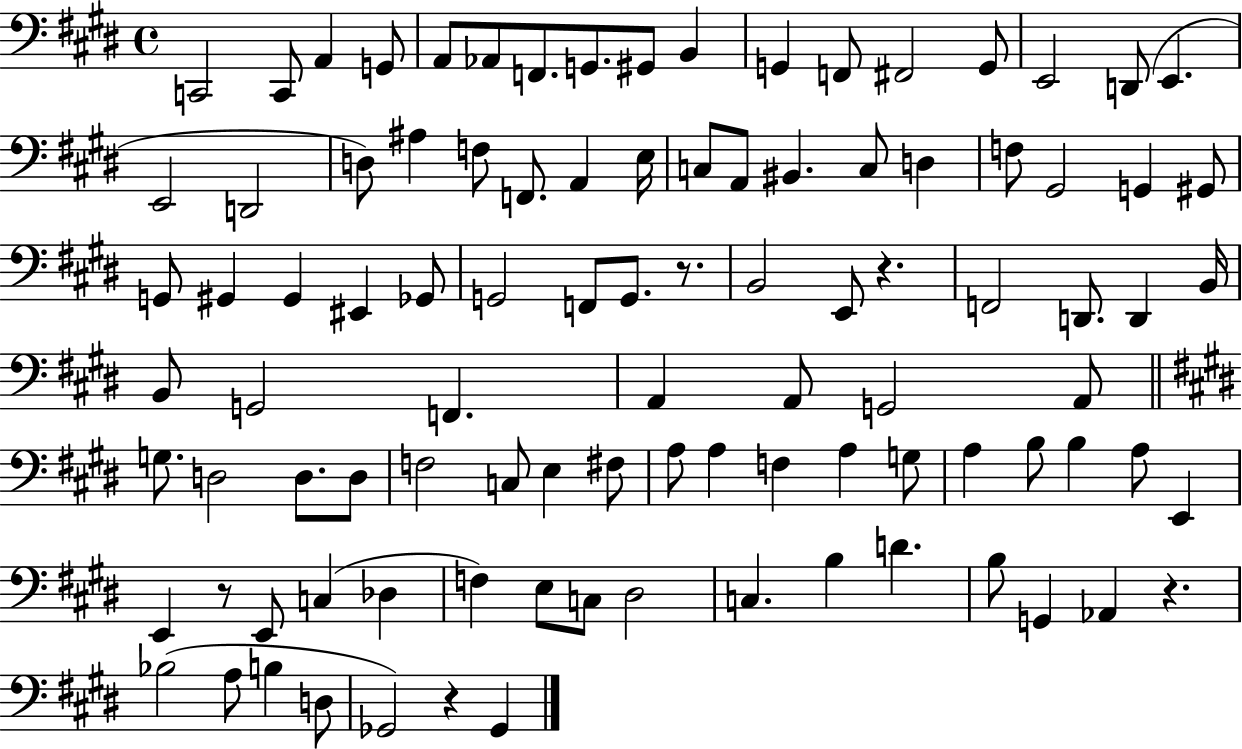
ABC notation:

X:1
T:
M:C
L:1/8
K:E clef=bass
=C,,4 =C,, A,,2 =G,, | A,, _A,, =F,,3/2 =G,,3/2 ^G,, B,,2 | =G,,2 =F,, ^F,,4 =G,, | E,,4 (=D,, E,,3 |
E,,4 =D,,4 | =D,) ^A,2 =F, =F,,3/2 =A,,2 E,/2 | =C, A,, ^B,,3 =C, =D,2 | =F, G,,4 =G,,2 ^G,, |
=G,, ^G,,2 ^G,,2 ^E,,2 _G,, | =G,,4 =F,, =G,,3/2 z3/2 | B,,4 E,, z3 | =F,,4 =D,,3/2 =D,,2 B,,/2 |
B,, =G,,4 =F,,3 | A,,2 A,, =G,,4 A,, ||
K:E clef=bass
=G,3/2 =D,4 =D,3/2 =D, | =F,4 =C, E,2 ^F, | A, A,2 =F,2 A,2 =G, | A,2 B, B,2 A, E,,2 |
E,,2 z E,, (=C,2 _D,2 | =F,2) E, =C, D,4 | =C,3 B,2 =D3 | B, =G,,2 _A,,2 z3 |
(_B,4 A, =B,2 =D, | _G,,4) z2 _G,,2 |]